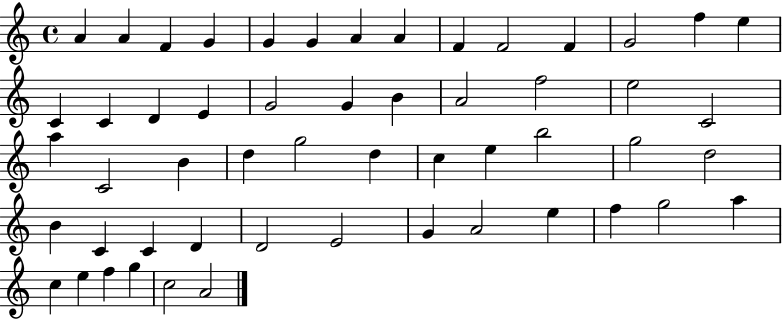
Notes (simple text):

A4/q A4/q F4/q G4/q G4/q G4/q A4/q A4/q F4/q F4/h F4/q G4/h F5/q E5/q C4/q C4/q D4/q E4/q G4/h G4/q B4/q A4/h F5/h E5/h C4/h A5/q C4/h B4/q D5/q G5/h D5/q C5/q E5/q B5/h G5/h D5/h B4/q C4/q C4/q D4/q D4/h E4/h G4/q A4/h E5/q F5/q G5/h A5/q C5/q E5/q F5/q G5/q C5/h A4/h